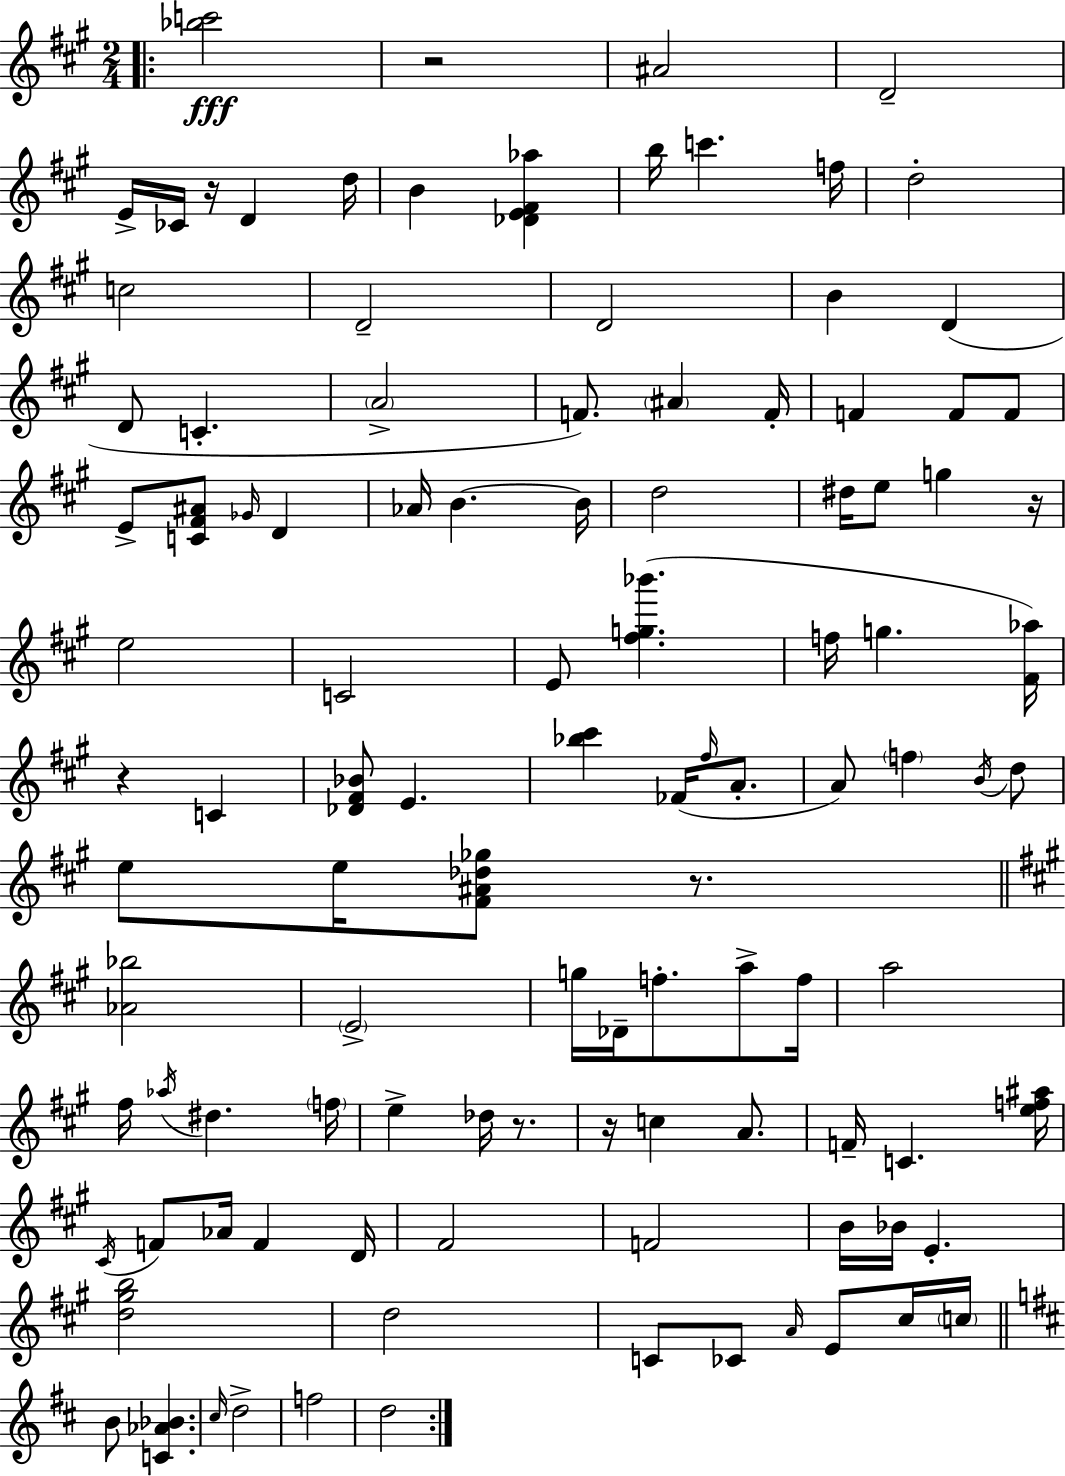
X:1
T:
M:2/4
L:1/8
K:A
|: !fff![_b=c']4 | z4 | ^A4 | !tenuto!D4 |
!accent!E/2 _C/2 z/2 D2 d/2 | B2 [_DEF_a]2 | b/2 =c'3 =f/2 | .d4 |
=c4 | !tenuto!D4 | D4 | B2 (D2 |
D .=C3 | !accent!A4 | =F3/2) ^A2 .=F/2 | =F2 =F =F |
!accent!E [=CF^A] {_G/2} D2 | _A/2 B3- B/2 | d4 | ^d/2 e =g2 z/2 |
e4 | =C4 | E ([f=g_b']3 | =f/2 =g3 [^F_a]/2) |
z2 =C2 | [_DF_B] E3 | [_bc']2 (_F/2 {^f/2} .A3/2 | A) =f2 {/B/2} d |
e e/2 [F^A_d_g] z3/2 ||
K:A
[_A_b]4 | !accent!E4 | =g/2 !tenuto!_D/2 .=f3/2 !accent!a =f/2 | a4 |
f/2 {/_a/2} ^d3 =f/2 | !accent!e2 _d/2 z3/2 | z/2 =c2 A3/2 | !tenuto!=F/2 =C3 [e=f^a]/2 |
{/C/2} =F _A/2 =F2 D/2 | F4 | =F4 | B/2 _B/2 .E3 |
[dgb]4 | d4 | =C _C {A/2} E ^c/2 =c/2 ||
K:Bm
B [=C_A_B]3 | {c/2} !accent!d4 | =f4 | d4 :|